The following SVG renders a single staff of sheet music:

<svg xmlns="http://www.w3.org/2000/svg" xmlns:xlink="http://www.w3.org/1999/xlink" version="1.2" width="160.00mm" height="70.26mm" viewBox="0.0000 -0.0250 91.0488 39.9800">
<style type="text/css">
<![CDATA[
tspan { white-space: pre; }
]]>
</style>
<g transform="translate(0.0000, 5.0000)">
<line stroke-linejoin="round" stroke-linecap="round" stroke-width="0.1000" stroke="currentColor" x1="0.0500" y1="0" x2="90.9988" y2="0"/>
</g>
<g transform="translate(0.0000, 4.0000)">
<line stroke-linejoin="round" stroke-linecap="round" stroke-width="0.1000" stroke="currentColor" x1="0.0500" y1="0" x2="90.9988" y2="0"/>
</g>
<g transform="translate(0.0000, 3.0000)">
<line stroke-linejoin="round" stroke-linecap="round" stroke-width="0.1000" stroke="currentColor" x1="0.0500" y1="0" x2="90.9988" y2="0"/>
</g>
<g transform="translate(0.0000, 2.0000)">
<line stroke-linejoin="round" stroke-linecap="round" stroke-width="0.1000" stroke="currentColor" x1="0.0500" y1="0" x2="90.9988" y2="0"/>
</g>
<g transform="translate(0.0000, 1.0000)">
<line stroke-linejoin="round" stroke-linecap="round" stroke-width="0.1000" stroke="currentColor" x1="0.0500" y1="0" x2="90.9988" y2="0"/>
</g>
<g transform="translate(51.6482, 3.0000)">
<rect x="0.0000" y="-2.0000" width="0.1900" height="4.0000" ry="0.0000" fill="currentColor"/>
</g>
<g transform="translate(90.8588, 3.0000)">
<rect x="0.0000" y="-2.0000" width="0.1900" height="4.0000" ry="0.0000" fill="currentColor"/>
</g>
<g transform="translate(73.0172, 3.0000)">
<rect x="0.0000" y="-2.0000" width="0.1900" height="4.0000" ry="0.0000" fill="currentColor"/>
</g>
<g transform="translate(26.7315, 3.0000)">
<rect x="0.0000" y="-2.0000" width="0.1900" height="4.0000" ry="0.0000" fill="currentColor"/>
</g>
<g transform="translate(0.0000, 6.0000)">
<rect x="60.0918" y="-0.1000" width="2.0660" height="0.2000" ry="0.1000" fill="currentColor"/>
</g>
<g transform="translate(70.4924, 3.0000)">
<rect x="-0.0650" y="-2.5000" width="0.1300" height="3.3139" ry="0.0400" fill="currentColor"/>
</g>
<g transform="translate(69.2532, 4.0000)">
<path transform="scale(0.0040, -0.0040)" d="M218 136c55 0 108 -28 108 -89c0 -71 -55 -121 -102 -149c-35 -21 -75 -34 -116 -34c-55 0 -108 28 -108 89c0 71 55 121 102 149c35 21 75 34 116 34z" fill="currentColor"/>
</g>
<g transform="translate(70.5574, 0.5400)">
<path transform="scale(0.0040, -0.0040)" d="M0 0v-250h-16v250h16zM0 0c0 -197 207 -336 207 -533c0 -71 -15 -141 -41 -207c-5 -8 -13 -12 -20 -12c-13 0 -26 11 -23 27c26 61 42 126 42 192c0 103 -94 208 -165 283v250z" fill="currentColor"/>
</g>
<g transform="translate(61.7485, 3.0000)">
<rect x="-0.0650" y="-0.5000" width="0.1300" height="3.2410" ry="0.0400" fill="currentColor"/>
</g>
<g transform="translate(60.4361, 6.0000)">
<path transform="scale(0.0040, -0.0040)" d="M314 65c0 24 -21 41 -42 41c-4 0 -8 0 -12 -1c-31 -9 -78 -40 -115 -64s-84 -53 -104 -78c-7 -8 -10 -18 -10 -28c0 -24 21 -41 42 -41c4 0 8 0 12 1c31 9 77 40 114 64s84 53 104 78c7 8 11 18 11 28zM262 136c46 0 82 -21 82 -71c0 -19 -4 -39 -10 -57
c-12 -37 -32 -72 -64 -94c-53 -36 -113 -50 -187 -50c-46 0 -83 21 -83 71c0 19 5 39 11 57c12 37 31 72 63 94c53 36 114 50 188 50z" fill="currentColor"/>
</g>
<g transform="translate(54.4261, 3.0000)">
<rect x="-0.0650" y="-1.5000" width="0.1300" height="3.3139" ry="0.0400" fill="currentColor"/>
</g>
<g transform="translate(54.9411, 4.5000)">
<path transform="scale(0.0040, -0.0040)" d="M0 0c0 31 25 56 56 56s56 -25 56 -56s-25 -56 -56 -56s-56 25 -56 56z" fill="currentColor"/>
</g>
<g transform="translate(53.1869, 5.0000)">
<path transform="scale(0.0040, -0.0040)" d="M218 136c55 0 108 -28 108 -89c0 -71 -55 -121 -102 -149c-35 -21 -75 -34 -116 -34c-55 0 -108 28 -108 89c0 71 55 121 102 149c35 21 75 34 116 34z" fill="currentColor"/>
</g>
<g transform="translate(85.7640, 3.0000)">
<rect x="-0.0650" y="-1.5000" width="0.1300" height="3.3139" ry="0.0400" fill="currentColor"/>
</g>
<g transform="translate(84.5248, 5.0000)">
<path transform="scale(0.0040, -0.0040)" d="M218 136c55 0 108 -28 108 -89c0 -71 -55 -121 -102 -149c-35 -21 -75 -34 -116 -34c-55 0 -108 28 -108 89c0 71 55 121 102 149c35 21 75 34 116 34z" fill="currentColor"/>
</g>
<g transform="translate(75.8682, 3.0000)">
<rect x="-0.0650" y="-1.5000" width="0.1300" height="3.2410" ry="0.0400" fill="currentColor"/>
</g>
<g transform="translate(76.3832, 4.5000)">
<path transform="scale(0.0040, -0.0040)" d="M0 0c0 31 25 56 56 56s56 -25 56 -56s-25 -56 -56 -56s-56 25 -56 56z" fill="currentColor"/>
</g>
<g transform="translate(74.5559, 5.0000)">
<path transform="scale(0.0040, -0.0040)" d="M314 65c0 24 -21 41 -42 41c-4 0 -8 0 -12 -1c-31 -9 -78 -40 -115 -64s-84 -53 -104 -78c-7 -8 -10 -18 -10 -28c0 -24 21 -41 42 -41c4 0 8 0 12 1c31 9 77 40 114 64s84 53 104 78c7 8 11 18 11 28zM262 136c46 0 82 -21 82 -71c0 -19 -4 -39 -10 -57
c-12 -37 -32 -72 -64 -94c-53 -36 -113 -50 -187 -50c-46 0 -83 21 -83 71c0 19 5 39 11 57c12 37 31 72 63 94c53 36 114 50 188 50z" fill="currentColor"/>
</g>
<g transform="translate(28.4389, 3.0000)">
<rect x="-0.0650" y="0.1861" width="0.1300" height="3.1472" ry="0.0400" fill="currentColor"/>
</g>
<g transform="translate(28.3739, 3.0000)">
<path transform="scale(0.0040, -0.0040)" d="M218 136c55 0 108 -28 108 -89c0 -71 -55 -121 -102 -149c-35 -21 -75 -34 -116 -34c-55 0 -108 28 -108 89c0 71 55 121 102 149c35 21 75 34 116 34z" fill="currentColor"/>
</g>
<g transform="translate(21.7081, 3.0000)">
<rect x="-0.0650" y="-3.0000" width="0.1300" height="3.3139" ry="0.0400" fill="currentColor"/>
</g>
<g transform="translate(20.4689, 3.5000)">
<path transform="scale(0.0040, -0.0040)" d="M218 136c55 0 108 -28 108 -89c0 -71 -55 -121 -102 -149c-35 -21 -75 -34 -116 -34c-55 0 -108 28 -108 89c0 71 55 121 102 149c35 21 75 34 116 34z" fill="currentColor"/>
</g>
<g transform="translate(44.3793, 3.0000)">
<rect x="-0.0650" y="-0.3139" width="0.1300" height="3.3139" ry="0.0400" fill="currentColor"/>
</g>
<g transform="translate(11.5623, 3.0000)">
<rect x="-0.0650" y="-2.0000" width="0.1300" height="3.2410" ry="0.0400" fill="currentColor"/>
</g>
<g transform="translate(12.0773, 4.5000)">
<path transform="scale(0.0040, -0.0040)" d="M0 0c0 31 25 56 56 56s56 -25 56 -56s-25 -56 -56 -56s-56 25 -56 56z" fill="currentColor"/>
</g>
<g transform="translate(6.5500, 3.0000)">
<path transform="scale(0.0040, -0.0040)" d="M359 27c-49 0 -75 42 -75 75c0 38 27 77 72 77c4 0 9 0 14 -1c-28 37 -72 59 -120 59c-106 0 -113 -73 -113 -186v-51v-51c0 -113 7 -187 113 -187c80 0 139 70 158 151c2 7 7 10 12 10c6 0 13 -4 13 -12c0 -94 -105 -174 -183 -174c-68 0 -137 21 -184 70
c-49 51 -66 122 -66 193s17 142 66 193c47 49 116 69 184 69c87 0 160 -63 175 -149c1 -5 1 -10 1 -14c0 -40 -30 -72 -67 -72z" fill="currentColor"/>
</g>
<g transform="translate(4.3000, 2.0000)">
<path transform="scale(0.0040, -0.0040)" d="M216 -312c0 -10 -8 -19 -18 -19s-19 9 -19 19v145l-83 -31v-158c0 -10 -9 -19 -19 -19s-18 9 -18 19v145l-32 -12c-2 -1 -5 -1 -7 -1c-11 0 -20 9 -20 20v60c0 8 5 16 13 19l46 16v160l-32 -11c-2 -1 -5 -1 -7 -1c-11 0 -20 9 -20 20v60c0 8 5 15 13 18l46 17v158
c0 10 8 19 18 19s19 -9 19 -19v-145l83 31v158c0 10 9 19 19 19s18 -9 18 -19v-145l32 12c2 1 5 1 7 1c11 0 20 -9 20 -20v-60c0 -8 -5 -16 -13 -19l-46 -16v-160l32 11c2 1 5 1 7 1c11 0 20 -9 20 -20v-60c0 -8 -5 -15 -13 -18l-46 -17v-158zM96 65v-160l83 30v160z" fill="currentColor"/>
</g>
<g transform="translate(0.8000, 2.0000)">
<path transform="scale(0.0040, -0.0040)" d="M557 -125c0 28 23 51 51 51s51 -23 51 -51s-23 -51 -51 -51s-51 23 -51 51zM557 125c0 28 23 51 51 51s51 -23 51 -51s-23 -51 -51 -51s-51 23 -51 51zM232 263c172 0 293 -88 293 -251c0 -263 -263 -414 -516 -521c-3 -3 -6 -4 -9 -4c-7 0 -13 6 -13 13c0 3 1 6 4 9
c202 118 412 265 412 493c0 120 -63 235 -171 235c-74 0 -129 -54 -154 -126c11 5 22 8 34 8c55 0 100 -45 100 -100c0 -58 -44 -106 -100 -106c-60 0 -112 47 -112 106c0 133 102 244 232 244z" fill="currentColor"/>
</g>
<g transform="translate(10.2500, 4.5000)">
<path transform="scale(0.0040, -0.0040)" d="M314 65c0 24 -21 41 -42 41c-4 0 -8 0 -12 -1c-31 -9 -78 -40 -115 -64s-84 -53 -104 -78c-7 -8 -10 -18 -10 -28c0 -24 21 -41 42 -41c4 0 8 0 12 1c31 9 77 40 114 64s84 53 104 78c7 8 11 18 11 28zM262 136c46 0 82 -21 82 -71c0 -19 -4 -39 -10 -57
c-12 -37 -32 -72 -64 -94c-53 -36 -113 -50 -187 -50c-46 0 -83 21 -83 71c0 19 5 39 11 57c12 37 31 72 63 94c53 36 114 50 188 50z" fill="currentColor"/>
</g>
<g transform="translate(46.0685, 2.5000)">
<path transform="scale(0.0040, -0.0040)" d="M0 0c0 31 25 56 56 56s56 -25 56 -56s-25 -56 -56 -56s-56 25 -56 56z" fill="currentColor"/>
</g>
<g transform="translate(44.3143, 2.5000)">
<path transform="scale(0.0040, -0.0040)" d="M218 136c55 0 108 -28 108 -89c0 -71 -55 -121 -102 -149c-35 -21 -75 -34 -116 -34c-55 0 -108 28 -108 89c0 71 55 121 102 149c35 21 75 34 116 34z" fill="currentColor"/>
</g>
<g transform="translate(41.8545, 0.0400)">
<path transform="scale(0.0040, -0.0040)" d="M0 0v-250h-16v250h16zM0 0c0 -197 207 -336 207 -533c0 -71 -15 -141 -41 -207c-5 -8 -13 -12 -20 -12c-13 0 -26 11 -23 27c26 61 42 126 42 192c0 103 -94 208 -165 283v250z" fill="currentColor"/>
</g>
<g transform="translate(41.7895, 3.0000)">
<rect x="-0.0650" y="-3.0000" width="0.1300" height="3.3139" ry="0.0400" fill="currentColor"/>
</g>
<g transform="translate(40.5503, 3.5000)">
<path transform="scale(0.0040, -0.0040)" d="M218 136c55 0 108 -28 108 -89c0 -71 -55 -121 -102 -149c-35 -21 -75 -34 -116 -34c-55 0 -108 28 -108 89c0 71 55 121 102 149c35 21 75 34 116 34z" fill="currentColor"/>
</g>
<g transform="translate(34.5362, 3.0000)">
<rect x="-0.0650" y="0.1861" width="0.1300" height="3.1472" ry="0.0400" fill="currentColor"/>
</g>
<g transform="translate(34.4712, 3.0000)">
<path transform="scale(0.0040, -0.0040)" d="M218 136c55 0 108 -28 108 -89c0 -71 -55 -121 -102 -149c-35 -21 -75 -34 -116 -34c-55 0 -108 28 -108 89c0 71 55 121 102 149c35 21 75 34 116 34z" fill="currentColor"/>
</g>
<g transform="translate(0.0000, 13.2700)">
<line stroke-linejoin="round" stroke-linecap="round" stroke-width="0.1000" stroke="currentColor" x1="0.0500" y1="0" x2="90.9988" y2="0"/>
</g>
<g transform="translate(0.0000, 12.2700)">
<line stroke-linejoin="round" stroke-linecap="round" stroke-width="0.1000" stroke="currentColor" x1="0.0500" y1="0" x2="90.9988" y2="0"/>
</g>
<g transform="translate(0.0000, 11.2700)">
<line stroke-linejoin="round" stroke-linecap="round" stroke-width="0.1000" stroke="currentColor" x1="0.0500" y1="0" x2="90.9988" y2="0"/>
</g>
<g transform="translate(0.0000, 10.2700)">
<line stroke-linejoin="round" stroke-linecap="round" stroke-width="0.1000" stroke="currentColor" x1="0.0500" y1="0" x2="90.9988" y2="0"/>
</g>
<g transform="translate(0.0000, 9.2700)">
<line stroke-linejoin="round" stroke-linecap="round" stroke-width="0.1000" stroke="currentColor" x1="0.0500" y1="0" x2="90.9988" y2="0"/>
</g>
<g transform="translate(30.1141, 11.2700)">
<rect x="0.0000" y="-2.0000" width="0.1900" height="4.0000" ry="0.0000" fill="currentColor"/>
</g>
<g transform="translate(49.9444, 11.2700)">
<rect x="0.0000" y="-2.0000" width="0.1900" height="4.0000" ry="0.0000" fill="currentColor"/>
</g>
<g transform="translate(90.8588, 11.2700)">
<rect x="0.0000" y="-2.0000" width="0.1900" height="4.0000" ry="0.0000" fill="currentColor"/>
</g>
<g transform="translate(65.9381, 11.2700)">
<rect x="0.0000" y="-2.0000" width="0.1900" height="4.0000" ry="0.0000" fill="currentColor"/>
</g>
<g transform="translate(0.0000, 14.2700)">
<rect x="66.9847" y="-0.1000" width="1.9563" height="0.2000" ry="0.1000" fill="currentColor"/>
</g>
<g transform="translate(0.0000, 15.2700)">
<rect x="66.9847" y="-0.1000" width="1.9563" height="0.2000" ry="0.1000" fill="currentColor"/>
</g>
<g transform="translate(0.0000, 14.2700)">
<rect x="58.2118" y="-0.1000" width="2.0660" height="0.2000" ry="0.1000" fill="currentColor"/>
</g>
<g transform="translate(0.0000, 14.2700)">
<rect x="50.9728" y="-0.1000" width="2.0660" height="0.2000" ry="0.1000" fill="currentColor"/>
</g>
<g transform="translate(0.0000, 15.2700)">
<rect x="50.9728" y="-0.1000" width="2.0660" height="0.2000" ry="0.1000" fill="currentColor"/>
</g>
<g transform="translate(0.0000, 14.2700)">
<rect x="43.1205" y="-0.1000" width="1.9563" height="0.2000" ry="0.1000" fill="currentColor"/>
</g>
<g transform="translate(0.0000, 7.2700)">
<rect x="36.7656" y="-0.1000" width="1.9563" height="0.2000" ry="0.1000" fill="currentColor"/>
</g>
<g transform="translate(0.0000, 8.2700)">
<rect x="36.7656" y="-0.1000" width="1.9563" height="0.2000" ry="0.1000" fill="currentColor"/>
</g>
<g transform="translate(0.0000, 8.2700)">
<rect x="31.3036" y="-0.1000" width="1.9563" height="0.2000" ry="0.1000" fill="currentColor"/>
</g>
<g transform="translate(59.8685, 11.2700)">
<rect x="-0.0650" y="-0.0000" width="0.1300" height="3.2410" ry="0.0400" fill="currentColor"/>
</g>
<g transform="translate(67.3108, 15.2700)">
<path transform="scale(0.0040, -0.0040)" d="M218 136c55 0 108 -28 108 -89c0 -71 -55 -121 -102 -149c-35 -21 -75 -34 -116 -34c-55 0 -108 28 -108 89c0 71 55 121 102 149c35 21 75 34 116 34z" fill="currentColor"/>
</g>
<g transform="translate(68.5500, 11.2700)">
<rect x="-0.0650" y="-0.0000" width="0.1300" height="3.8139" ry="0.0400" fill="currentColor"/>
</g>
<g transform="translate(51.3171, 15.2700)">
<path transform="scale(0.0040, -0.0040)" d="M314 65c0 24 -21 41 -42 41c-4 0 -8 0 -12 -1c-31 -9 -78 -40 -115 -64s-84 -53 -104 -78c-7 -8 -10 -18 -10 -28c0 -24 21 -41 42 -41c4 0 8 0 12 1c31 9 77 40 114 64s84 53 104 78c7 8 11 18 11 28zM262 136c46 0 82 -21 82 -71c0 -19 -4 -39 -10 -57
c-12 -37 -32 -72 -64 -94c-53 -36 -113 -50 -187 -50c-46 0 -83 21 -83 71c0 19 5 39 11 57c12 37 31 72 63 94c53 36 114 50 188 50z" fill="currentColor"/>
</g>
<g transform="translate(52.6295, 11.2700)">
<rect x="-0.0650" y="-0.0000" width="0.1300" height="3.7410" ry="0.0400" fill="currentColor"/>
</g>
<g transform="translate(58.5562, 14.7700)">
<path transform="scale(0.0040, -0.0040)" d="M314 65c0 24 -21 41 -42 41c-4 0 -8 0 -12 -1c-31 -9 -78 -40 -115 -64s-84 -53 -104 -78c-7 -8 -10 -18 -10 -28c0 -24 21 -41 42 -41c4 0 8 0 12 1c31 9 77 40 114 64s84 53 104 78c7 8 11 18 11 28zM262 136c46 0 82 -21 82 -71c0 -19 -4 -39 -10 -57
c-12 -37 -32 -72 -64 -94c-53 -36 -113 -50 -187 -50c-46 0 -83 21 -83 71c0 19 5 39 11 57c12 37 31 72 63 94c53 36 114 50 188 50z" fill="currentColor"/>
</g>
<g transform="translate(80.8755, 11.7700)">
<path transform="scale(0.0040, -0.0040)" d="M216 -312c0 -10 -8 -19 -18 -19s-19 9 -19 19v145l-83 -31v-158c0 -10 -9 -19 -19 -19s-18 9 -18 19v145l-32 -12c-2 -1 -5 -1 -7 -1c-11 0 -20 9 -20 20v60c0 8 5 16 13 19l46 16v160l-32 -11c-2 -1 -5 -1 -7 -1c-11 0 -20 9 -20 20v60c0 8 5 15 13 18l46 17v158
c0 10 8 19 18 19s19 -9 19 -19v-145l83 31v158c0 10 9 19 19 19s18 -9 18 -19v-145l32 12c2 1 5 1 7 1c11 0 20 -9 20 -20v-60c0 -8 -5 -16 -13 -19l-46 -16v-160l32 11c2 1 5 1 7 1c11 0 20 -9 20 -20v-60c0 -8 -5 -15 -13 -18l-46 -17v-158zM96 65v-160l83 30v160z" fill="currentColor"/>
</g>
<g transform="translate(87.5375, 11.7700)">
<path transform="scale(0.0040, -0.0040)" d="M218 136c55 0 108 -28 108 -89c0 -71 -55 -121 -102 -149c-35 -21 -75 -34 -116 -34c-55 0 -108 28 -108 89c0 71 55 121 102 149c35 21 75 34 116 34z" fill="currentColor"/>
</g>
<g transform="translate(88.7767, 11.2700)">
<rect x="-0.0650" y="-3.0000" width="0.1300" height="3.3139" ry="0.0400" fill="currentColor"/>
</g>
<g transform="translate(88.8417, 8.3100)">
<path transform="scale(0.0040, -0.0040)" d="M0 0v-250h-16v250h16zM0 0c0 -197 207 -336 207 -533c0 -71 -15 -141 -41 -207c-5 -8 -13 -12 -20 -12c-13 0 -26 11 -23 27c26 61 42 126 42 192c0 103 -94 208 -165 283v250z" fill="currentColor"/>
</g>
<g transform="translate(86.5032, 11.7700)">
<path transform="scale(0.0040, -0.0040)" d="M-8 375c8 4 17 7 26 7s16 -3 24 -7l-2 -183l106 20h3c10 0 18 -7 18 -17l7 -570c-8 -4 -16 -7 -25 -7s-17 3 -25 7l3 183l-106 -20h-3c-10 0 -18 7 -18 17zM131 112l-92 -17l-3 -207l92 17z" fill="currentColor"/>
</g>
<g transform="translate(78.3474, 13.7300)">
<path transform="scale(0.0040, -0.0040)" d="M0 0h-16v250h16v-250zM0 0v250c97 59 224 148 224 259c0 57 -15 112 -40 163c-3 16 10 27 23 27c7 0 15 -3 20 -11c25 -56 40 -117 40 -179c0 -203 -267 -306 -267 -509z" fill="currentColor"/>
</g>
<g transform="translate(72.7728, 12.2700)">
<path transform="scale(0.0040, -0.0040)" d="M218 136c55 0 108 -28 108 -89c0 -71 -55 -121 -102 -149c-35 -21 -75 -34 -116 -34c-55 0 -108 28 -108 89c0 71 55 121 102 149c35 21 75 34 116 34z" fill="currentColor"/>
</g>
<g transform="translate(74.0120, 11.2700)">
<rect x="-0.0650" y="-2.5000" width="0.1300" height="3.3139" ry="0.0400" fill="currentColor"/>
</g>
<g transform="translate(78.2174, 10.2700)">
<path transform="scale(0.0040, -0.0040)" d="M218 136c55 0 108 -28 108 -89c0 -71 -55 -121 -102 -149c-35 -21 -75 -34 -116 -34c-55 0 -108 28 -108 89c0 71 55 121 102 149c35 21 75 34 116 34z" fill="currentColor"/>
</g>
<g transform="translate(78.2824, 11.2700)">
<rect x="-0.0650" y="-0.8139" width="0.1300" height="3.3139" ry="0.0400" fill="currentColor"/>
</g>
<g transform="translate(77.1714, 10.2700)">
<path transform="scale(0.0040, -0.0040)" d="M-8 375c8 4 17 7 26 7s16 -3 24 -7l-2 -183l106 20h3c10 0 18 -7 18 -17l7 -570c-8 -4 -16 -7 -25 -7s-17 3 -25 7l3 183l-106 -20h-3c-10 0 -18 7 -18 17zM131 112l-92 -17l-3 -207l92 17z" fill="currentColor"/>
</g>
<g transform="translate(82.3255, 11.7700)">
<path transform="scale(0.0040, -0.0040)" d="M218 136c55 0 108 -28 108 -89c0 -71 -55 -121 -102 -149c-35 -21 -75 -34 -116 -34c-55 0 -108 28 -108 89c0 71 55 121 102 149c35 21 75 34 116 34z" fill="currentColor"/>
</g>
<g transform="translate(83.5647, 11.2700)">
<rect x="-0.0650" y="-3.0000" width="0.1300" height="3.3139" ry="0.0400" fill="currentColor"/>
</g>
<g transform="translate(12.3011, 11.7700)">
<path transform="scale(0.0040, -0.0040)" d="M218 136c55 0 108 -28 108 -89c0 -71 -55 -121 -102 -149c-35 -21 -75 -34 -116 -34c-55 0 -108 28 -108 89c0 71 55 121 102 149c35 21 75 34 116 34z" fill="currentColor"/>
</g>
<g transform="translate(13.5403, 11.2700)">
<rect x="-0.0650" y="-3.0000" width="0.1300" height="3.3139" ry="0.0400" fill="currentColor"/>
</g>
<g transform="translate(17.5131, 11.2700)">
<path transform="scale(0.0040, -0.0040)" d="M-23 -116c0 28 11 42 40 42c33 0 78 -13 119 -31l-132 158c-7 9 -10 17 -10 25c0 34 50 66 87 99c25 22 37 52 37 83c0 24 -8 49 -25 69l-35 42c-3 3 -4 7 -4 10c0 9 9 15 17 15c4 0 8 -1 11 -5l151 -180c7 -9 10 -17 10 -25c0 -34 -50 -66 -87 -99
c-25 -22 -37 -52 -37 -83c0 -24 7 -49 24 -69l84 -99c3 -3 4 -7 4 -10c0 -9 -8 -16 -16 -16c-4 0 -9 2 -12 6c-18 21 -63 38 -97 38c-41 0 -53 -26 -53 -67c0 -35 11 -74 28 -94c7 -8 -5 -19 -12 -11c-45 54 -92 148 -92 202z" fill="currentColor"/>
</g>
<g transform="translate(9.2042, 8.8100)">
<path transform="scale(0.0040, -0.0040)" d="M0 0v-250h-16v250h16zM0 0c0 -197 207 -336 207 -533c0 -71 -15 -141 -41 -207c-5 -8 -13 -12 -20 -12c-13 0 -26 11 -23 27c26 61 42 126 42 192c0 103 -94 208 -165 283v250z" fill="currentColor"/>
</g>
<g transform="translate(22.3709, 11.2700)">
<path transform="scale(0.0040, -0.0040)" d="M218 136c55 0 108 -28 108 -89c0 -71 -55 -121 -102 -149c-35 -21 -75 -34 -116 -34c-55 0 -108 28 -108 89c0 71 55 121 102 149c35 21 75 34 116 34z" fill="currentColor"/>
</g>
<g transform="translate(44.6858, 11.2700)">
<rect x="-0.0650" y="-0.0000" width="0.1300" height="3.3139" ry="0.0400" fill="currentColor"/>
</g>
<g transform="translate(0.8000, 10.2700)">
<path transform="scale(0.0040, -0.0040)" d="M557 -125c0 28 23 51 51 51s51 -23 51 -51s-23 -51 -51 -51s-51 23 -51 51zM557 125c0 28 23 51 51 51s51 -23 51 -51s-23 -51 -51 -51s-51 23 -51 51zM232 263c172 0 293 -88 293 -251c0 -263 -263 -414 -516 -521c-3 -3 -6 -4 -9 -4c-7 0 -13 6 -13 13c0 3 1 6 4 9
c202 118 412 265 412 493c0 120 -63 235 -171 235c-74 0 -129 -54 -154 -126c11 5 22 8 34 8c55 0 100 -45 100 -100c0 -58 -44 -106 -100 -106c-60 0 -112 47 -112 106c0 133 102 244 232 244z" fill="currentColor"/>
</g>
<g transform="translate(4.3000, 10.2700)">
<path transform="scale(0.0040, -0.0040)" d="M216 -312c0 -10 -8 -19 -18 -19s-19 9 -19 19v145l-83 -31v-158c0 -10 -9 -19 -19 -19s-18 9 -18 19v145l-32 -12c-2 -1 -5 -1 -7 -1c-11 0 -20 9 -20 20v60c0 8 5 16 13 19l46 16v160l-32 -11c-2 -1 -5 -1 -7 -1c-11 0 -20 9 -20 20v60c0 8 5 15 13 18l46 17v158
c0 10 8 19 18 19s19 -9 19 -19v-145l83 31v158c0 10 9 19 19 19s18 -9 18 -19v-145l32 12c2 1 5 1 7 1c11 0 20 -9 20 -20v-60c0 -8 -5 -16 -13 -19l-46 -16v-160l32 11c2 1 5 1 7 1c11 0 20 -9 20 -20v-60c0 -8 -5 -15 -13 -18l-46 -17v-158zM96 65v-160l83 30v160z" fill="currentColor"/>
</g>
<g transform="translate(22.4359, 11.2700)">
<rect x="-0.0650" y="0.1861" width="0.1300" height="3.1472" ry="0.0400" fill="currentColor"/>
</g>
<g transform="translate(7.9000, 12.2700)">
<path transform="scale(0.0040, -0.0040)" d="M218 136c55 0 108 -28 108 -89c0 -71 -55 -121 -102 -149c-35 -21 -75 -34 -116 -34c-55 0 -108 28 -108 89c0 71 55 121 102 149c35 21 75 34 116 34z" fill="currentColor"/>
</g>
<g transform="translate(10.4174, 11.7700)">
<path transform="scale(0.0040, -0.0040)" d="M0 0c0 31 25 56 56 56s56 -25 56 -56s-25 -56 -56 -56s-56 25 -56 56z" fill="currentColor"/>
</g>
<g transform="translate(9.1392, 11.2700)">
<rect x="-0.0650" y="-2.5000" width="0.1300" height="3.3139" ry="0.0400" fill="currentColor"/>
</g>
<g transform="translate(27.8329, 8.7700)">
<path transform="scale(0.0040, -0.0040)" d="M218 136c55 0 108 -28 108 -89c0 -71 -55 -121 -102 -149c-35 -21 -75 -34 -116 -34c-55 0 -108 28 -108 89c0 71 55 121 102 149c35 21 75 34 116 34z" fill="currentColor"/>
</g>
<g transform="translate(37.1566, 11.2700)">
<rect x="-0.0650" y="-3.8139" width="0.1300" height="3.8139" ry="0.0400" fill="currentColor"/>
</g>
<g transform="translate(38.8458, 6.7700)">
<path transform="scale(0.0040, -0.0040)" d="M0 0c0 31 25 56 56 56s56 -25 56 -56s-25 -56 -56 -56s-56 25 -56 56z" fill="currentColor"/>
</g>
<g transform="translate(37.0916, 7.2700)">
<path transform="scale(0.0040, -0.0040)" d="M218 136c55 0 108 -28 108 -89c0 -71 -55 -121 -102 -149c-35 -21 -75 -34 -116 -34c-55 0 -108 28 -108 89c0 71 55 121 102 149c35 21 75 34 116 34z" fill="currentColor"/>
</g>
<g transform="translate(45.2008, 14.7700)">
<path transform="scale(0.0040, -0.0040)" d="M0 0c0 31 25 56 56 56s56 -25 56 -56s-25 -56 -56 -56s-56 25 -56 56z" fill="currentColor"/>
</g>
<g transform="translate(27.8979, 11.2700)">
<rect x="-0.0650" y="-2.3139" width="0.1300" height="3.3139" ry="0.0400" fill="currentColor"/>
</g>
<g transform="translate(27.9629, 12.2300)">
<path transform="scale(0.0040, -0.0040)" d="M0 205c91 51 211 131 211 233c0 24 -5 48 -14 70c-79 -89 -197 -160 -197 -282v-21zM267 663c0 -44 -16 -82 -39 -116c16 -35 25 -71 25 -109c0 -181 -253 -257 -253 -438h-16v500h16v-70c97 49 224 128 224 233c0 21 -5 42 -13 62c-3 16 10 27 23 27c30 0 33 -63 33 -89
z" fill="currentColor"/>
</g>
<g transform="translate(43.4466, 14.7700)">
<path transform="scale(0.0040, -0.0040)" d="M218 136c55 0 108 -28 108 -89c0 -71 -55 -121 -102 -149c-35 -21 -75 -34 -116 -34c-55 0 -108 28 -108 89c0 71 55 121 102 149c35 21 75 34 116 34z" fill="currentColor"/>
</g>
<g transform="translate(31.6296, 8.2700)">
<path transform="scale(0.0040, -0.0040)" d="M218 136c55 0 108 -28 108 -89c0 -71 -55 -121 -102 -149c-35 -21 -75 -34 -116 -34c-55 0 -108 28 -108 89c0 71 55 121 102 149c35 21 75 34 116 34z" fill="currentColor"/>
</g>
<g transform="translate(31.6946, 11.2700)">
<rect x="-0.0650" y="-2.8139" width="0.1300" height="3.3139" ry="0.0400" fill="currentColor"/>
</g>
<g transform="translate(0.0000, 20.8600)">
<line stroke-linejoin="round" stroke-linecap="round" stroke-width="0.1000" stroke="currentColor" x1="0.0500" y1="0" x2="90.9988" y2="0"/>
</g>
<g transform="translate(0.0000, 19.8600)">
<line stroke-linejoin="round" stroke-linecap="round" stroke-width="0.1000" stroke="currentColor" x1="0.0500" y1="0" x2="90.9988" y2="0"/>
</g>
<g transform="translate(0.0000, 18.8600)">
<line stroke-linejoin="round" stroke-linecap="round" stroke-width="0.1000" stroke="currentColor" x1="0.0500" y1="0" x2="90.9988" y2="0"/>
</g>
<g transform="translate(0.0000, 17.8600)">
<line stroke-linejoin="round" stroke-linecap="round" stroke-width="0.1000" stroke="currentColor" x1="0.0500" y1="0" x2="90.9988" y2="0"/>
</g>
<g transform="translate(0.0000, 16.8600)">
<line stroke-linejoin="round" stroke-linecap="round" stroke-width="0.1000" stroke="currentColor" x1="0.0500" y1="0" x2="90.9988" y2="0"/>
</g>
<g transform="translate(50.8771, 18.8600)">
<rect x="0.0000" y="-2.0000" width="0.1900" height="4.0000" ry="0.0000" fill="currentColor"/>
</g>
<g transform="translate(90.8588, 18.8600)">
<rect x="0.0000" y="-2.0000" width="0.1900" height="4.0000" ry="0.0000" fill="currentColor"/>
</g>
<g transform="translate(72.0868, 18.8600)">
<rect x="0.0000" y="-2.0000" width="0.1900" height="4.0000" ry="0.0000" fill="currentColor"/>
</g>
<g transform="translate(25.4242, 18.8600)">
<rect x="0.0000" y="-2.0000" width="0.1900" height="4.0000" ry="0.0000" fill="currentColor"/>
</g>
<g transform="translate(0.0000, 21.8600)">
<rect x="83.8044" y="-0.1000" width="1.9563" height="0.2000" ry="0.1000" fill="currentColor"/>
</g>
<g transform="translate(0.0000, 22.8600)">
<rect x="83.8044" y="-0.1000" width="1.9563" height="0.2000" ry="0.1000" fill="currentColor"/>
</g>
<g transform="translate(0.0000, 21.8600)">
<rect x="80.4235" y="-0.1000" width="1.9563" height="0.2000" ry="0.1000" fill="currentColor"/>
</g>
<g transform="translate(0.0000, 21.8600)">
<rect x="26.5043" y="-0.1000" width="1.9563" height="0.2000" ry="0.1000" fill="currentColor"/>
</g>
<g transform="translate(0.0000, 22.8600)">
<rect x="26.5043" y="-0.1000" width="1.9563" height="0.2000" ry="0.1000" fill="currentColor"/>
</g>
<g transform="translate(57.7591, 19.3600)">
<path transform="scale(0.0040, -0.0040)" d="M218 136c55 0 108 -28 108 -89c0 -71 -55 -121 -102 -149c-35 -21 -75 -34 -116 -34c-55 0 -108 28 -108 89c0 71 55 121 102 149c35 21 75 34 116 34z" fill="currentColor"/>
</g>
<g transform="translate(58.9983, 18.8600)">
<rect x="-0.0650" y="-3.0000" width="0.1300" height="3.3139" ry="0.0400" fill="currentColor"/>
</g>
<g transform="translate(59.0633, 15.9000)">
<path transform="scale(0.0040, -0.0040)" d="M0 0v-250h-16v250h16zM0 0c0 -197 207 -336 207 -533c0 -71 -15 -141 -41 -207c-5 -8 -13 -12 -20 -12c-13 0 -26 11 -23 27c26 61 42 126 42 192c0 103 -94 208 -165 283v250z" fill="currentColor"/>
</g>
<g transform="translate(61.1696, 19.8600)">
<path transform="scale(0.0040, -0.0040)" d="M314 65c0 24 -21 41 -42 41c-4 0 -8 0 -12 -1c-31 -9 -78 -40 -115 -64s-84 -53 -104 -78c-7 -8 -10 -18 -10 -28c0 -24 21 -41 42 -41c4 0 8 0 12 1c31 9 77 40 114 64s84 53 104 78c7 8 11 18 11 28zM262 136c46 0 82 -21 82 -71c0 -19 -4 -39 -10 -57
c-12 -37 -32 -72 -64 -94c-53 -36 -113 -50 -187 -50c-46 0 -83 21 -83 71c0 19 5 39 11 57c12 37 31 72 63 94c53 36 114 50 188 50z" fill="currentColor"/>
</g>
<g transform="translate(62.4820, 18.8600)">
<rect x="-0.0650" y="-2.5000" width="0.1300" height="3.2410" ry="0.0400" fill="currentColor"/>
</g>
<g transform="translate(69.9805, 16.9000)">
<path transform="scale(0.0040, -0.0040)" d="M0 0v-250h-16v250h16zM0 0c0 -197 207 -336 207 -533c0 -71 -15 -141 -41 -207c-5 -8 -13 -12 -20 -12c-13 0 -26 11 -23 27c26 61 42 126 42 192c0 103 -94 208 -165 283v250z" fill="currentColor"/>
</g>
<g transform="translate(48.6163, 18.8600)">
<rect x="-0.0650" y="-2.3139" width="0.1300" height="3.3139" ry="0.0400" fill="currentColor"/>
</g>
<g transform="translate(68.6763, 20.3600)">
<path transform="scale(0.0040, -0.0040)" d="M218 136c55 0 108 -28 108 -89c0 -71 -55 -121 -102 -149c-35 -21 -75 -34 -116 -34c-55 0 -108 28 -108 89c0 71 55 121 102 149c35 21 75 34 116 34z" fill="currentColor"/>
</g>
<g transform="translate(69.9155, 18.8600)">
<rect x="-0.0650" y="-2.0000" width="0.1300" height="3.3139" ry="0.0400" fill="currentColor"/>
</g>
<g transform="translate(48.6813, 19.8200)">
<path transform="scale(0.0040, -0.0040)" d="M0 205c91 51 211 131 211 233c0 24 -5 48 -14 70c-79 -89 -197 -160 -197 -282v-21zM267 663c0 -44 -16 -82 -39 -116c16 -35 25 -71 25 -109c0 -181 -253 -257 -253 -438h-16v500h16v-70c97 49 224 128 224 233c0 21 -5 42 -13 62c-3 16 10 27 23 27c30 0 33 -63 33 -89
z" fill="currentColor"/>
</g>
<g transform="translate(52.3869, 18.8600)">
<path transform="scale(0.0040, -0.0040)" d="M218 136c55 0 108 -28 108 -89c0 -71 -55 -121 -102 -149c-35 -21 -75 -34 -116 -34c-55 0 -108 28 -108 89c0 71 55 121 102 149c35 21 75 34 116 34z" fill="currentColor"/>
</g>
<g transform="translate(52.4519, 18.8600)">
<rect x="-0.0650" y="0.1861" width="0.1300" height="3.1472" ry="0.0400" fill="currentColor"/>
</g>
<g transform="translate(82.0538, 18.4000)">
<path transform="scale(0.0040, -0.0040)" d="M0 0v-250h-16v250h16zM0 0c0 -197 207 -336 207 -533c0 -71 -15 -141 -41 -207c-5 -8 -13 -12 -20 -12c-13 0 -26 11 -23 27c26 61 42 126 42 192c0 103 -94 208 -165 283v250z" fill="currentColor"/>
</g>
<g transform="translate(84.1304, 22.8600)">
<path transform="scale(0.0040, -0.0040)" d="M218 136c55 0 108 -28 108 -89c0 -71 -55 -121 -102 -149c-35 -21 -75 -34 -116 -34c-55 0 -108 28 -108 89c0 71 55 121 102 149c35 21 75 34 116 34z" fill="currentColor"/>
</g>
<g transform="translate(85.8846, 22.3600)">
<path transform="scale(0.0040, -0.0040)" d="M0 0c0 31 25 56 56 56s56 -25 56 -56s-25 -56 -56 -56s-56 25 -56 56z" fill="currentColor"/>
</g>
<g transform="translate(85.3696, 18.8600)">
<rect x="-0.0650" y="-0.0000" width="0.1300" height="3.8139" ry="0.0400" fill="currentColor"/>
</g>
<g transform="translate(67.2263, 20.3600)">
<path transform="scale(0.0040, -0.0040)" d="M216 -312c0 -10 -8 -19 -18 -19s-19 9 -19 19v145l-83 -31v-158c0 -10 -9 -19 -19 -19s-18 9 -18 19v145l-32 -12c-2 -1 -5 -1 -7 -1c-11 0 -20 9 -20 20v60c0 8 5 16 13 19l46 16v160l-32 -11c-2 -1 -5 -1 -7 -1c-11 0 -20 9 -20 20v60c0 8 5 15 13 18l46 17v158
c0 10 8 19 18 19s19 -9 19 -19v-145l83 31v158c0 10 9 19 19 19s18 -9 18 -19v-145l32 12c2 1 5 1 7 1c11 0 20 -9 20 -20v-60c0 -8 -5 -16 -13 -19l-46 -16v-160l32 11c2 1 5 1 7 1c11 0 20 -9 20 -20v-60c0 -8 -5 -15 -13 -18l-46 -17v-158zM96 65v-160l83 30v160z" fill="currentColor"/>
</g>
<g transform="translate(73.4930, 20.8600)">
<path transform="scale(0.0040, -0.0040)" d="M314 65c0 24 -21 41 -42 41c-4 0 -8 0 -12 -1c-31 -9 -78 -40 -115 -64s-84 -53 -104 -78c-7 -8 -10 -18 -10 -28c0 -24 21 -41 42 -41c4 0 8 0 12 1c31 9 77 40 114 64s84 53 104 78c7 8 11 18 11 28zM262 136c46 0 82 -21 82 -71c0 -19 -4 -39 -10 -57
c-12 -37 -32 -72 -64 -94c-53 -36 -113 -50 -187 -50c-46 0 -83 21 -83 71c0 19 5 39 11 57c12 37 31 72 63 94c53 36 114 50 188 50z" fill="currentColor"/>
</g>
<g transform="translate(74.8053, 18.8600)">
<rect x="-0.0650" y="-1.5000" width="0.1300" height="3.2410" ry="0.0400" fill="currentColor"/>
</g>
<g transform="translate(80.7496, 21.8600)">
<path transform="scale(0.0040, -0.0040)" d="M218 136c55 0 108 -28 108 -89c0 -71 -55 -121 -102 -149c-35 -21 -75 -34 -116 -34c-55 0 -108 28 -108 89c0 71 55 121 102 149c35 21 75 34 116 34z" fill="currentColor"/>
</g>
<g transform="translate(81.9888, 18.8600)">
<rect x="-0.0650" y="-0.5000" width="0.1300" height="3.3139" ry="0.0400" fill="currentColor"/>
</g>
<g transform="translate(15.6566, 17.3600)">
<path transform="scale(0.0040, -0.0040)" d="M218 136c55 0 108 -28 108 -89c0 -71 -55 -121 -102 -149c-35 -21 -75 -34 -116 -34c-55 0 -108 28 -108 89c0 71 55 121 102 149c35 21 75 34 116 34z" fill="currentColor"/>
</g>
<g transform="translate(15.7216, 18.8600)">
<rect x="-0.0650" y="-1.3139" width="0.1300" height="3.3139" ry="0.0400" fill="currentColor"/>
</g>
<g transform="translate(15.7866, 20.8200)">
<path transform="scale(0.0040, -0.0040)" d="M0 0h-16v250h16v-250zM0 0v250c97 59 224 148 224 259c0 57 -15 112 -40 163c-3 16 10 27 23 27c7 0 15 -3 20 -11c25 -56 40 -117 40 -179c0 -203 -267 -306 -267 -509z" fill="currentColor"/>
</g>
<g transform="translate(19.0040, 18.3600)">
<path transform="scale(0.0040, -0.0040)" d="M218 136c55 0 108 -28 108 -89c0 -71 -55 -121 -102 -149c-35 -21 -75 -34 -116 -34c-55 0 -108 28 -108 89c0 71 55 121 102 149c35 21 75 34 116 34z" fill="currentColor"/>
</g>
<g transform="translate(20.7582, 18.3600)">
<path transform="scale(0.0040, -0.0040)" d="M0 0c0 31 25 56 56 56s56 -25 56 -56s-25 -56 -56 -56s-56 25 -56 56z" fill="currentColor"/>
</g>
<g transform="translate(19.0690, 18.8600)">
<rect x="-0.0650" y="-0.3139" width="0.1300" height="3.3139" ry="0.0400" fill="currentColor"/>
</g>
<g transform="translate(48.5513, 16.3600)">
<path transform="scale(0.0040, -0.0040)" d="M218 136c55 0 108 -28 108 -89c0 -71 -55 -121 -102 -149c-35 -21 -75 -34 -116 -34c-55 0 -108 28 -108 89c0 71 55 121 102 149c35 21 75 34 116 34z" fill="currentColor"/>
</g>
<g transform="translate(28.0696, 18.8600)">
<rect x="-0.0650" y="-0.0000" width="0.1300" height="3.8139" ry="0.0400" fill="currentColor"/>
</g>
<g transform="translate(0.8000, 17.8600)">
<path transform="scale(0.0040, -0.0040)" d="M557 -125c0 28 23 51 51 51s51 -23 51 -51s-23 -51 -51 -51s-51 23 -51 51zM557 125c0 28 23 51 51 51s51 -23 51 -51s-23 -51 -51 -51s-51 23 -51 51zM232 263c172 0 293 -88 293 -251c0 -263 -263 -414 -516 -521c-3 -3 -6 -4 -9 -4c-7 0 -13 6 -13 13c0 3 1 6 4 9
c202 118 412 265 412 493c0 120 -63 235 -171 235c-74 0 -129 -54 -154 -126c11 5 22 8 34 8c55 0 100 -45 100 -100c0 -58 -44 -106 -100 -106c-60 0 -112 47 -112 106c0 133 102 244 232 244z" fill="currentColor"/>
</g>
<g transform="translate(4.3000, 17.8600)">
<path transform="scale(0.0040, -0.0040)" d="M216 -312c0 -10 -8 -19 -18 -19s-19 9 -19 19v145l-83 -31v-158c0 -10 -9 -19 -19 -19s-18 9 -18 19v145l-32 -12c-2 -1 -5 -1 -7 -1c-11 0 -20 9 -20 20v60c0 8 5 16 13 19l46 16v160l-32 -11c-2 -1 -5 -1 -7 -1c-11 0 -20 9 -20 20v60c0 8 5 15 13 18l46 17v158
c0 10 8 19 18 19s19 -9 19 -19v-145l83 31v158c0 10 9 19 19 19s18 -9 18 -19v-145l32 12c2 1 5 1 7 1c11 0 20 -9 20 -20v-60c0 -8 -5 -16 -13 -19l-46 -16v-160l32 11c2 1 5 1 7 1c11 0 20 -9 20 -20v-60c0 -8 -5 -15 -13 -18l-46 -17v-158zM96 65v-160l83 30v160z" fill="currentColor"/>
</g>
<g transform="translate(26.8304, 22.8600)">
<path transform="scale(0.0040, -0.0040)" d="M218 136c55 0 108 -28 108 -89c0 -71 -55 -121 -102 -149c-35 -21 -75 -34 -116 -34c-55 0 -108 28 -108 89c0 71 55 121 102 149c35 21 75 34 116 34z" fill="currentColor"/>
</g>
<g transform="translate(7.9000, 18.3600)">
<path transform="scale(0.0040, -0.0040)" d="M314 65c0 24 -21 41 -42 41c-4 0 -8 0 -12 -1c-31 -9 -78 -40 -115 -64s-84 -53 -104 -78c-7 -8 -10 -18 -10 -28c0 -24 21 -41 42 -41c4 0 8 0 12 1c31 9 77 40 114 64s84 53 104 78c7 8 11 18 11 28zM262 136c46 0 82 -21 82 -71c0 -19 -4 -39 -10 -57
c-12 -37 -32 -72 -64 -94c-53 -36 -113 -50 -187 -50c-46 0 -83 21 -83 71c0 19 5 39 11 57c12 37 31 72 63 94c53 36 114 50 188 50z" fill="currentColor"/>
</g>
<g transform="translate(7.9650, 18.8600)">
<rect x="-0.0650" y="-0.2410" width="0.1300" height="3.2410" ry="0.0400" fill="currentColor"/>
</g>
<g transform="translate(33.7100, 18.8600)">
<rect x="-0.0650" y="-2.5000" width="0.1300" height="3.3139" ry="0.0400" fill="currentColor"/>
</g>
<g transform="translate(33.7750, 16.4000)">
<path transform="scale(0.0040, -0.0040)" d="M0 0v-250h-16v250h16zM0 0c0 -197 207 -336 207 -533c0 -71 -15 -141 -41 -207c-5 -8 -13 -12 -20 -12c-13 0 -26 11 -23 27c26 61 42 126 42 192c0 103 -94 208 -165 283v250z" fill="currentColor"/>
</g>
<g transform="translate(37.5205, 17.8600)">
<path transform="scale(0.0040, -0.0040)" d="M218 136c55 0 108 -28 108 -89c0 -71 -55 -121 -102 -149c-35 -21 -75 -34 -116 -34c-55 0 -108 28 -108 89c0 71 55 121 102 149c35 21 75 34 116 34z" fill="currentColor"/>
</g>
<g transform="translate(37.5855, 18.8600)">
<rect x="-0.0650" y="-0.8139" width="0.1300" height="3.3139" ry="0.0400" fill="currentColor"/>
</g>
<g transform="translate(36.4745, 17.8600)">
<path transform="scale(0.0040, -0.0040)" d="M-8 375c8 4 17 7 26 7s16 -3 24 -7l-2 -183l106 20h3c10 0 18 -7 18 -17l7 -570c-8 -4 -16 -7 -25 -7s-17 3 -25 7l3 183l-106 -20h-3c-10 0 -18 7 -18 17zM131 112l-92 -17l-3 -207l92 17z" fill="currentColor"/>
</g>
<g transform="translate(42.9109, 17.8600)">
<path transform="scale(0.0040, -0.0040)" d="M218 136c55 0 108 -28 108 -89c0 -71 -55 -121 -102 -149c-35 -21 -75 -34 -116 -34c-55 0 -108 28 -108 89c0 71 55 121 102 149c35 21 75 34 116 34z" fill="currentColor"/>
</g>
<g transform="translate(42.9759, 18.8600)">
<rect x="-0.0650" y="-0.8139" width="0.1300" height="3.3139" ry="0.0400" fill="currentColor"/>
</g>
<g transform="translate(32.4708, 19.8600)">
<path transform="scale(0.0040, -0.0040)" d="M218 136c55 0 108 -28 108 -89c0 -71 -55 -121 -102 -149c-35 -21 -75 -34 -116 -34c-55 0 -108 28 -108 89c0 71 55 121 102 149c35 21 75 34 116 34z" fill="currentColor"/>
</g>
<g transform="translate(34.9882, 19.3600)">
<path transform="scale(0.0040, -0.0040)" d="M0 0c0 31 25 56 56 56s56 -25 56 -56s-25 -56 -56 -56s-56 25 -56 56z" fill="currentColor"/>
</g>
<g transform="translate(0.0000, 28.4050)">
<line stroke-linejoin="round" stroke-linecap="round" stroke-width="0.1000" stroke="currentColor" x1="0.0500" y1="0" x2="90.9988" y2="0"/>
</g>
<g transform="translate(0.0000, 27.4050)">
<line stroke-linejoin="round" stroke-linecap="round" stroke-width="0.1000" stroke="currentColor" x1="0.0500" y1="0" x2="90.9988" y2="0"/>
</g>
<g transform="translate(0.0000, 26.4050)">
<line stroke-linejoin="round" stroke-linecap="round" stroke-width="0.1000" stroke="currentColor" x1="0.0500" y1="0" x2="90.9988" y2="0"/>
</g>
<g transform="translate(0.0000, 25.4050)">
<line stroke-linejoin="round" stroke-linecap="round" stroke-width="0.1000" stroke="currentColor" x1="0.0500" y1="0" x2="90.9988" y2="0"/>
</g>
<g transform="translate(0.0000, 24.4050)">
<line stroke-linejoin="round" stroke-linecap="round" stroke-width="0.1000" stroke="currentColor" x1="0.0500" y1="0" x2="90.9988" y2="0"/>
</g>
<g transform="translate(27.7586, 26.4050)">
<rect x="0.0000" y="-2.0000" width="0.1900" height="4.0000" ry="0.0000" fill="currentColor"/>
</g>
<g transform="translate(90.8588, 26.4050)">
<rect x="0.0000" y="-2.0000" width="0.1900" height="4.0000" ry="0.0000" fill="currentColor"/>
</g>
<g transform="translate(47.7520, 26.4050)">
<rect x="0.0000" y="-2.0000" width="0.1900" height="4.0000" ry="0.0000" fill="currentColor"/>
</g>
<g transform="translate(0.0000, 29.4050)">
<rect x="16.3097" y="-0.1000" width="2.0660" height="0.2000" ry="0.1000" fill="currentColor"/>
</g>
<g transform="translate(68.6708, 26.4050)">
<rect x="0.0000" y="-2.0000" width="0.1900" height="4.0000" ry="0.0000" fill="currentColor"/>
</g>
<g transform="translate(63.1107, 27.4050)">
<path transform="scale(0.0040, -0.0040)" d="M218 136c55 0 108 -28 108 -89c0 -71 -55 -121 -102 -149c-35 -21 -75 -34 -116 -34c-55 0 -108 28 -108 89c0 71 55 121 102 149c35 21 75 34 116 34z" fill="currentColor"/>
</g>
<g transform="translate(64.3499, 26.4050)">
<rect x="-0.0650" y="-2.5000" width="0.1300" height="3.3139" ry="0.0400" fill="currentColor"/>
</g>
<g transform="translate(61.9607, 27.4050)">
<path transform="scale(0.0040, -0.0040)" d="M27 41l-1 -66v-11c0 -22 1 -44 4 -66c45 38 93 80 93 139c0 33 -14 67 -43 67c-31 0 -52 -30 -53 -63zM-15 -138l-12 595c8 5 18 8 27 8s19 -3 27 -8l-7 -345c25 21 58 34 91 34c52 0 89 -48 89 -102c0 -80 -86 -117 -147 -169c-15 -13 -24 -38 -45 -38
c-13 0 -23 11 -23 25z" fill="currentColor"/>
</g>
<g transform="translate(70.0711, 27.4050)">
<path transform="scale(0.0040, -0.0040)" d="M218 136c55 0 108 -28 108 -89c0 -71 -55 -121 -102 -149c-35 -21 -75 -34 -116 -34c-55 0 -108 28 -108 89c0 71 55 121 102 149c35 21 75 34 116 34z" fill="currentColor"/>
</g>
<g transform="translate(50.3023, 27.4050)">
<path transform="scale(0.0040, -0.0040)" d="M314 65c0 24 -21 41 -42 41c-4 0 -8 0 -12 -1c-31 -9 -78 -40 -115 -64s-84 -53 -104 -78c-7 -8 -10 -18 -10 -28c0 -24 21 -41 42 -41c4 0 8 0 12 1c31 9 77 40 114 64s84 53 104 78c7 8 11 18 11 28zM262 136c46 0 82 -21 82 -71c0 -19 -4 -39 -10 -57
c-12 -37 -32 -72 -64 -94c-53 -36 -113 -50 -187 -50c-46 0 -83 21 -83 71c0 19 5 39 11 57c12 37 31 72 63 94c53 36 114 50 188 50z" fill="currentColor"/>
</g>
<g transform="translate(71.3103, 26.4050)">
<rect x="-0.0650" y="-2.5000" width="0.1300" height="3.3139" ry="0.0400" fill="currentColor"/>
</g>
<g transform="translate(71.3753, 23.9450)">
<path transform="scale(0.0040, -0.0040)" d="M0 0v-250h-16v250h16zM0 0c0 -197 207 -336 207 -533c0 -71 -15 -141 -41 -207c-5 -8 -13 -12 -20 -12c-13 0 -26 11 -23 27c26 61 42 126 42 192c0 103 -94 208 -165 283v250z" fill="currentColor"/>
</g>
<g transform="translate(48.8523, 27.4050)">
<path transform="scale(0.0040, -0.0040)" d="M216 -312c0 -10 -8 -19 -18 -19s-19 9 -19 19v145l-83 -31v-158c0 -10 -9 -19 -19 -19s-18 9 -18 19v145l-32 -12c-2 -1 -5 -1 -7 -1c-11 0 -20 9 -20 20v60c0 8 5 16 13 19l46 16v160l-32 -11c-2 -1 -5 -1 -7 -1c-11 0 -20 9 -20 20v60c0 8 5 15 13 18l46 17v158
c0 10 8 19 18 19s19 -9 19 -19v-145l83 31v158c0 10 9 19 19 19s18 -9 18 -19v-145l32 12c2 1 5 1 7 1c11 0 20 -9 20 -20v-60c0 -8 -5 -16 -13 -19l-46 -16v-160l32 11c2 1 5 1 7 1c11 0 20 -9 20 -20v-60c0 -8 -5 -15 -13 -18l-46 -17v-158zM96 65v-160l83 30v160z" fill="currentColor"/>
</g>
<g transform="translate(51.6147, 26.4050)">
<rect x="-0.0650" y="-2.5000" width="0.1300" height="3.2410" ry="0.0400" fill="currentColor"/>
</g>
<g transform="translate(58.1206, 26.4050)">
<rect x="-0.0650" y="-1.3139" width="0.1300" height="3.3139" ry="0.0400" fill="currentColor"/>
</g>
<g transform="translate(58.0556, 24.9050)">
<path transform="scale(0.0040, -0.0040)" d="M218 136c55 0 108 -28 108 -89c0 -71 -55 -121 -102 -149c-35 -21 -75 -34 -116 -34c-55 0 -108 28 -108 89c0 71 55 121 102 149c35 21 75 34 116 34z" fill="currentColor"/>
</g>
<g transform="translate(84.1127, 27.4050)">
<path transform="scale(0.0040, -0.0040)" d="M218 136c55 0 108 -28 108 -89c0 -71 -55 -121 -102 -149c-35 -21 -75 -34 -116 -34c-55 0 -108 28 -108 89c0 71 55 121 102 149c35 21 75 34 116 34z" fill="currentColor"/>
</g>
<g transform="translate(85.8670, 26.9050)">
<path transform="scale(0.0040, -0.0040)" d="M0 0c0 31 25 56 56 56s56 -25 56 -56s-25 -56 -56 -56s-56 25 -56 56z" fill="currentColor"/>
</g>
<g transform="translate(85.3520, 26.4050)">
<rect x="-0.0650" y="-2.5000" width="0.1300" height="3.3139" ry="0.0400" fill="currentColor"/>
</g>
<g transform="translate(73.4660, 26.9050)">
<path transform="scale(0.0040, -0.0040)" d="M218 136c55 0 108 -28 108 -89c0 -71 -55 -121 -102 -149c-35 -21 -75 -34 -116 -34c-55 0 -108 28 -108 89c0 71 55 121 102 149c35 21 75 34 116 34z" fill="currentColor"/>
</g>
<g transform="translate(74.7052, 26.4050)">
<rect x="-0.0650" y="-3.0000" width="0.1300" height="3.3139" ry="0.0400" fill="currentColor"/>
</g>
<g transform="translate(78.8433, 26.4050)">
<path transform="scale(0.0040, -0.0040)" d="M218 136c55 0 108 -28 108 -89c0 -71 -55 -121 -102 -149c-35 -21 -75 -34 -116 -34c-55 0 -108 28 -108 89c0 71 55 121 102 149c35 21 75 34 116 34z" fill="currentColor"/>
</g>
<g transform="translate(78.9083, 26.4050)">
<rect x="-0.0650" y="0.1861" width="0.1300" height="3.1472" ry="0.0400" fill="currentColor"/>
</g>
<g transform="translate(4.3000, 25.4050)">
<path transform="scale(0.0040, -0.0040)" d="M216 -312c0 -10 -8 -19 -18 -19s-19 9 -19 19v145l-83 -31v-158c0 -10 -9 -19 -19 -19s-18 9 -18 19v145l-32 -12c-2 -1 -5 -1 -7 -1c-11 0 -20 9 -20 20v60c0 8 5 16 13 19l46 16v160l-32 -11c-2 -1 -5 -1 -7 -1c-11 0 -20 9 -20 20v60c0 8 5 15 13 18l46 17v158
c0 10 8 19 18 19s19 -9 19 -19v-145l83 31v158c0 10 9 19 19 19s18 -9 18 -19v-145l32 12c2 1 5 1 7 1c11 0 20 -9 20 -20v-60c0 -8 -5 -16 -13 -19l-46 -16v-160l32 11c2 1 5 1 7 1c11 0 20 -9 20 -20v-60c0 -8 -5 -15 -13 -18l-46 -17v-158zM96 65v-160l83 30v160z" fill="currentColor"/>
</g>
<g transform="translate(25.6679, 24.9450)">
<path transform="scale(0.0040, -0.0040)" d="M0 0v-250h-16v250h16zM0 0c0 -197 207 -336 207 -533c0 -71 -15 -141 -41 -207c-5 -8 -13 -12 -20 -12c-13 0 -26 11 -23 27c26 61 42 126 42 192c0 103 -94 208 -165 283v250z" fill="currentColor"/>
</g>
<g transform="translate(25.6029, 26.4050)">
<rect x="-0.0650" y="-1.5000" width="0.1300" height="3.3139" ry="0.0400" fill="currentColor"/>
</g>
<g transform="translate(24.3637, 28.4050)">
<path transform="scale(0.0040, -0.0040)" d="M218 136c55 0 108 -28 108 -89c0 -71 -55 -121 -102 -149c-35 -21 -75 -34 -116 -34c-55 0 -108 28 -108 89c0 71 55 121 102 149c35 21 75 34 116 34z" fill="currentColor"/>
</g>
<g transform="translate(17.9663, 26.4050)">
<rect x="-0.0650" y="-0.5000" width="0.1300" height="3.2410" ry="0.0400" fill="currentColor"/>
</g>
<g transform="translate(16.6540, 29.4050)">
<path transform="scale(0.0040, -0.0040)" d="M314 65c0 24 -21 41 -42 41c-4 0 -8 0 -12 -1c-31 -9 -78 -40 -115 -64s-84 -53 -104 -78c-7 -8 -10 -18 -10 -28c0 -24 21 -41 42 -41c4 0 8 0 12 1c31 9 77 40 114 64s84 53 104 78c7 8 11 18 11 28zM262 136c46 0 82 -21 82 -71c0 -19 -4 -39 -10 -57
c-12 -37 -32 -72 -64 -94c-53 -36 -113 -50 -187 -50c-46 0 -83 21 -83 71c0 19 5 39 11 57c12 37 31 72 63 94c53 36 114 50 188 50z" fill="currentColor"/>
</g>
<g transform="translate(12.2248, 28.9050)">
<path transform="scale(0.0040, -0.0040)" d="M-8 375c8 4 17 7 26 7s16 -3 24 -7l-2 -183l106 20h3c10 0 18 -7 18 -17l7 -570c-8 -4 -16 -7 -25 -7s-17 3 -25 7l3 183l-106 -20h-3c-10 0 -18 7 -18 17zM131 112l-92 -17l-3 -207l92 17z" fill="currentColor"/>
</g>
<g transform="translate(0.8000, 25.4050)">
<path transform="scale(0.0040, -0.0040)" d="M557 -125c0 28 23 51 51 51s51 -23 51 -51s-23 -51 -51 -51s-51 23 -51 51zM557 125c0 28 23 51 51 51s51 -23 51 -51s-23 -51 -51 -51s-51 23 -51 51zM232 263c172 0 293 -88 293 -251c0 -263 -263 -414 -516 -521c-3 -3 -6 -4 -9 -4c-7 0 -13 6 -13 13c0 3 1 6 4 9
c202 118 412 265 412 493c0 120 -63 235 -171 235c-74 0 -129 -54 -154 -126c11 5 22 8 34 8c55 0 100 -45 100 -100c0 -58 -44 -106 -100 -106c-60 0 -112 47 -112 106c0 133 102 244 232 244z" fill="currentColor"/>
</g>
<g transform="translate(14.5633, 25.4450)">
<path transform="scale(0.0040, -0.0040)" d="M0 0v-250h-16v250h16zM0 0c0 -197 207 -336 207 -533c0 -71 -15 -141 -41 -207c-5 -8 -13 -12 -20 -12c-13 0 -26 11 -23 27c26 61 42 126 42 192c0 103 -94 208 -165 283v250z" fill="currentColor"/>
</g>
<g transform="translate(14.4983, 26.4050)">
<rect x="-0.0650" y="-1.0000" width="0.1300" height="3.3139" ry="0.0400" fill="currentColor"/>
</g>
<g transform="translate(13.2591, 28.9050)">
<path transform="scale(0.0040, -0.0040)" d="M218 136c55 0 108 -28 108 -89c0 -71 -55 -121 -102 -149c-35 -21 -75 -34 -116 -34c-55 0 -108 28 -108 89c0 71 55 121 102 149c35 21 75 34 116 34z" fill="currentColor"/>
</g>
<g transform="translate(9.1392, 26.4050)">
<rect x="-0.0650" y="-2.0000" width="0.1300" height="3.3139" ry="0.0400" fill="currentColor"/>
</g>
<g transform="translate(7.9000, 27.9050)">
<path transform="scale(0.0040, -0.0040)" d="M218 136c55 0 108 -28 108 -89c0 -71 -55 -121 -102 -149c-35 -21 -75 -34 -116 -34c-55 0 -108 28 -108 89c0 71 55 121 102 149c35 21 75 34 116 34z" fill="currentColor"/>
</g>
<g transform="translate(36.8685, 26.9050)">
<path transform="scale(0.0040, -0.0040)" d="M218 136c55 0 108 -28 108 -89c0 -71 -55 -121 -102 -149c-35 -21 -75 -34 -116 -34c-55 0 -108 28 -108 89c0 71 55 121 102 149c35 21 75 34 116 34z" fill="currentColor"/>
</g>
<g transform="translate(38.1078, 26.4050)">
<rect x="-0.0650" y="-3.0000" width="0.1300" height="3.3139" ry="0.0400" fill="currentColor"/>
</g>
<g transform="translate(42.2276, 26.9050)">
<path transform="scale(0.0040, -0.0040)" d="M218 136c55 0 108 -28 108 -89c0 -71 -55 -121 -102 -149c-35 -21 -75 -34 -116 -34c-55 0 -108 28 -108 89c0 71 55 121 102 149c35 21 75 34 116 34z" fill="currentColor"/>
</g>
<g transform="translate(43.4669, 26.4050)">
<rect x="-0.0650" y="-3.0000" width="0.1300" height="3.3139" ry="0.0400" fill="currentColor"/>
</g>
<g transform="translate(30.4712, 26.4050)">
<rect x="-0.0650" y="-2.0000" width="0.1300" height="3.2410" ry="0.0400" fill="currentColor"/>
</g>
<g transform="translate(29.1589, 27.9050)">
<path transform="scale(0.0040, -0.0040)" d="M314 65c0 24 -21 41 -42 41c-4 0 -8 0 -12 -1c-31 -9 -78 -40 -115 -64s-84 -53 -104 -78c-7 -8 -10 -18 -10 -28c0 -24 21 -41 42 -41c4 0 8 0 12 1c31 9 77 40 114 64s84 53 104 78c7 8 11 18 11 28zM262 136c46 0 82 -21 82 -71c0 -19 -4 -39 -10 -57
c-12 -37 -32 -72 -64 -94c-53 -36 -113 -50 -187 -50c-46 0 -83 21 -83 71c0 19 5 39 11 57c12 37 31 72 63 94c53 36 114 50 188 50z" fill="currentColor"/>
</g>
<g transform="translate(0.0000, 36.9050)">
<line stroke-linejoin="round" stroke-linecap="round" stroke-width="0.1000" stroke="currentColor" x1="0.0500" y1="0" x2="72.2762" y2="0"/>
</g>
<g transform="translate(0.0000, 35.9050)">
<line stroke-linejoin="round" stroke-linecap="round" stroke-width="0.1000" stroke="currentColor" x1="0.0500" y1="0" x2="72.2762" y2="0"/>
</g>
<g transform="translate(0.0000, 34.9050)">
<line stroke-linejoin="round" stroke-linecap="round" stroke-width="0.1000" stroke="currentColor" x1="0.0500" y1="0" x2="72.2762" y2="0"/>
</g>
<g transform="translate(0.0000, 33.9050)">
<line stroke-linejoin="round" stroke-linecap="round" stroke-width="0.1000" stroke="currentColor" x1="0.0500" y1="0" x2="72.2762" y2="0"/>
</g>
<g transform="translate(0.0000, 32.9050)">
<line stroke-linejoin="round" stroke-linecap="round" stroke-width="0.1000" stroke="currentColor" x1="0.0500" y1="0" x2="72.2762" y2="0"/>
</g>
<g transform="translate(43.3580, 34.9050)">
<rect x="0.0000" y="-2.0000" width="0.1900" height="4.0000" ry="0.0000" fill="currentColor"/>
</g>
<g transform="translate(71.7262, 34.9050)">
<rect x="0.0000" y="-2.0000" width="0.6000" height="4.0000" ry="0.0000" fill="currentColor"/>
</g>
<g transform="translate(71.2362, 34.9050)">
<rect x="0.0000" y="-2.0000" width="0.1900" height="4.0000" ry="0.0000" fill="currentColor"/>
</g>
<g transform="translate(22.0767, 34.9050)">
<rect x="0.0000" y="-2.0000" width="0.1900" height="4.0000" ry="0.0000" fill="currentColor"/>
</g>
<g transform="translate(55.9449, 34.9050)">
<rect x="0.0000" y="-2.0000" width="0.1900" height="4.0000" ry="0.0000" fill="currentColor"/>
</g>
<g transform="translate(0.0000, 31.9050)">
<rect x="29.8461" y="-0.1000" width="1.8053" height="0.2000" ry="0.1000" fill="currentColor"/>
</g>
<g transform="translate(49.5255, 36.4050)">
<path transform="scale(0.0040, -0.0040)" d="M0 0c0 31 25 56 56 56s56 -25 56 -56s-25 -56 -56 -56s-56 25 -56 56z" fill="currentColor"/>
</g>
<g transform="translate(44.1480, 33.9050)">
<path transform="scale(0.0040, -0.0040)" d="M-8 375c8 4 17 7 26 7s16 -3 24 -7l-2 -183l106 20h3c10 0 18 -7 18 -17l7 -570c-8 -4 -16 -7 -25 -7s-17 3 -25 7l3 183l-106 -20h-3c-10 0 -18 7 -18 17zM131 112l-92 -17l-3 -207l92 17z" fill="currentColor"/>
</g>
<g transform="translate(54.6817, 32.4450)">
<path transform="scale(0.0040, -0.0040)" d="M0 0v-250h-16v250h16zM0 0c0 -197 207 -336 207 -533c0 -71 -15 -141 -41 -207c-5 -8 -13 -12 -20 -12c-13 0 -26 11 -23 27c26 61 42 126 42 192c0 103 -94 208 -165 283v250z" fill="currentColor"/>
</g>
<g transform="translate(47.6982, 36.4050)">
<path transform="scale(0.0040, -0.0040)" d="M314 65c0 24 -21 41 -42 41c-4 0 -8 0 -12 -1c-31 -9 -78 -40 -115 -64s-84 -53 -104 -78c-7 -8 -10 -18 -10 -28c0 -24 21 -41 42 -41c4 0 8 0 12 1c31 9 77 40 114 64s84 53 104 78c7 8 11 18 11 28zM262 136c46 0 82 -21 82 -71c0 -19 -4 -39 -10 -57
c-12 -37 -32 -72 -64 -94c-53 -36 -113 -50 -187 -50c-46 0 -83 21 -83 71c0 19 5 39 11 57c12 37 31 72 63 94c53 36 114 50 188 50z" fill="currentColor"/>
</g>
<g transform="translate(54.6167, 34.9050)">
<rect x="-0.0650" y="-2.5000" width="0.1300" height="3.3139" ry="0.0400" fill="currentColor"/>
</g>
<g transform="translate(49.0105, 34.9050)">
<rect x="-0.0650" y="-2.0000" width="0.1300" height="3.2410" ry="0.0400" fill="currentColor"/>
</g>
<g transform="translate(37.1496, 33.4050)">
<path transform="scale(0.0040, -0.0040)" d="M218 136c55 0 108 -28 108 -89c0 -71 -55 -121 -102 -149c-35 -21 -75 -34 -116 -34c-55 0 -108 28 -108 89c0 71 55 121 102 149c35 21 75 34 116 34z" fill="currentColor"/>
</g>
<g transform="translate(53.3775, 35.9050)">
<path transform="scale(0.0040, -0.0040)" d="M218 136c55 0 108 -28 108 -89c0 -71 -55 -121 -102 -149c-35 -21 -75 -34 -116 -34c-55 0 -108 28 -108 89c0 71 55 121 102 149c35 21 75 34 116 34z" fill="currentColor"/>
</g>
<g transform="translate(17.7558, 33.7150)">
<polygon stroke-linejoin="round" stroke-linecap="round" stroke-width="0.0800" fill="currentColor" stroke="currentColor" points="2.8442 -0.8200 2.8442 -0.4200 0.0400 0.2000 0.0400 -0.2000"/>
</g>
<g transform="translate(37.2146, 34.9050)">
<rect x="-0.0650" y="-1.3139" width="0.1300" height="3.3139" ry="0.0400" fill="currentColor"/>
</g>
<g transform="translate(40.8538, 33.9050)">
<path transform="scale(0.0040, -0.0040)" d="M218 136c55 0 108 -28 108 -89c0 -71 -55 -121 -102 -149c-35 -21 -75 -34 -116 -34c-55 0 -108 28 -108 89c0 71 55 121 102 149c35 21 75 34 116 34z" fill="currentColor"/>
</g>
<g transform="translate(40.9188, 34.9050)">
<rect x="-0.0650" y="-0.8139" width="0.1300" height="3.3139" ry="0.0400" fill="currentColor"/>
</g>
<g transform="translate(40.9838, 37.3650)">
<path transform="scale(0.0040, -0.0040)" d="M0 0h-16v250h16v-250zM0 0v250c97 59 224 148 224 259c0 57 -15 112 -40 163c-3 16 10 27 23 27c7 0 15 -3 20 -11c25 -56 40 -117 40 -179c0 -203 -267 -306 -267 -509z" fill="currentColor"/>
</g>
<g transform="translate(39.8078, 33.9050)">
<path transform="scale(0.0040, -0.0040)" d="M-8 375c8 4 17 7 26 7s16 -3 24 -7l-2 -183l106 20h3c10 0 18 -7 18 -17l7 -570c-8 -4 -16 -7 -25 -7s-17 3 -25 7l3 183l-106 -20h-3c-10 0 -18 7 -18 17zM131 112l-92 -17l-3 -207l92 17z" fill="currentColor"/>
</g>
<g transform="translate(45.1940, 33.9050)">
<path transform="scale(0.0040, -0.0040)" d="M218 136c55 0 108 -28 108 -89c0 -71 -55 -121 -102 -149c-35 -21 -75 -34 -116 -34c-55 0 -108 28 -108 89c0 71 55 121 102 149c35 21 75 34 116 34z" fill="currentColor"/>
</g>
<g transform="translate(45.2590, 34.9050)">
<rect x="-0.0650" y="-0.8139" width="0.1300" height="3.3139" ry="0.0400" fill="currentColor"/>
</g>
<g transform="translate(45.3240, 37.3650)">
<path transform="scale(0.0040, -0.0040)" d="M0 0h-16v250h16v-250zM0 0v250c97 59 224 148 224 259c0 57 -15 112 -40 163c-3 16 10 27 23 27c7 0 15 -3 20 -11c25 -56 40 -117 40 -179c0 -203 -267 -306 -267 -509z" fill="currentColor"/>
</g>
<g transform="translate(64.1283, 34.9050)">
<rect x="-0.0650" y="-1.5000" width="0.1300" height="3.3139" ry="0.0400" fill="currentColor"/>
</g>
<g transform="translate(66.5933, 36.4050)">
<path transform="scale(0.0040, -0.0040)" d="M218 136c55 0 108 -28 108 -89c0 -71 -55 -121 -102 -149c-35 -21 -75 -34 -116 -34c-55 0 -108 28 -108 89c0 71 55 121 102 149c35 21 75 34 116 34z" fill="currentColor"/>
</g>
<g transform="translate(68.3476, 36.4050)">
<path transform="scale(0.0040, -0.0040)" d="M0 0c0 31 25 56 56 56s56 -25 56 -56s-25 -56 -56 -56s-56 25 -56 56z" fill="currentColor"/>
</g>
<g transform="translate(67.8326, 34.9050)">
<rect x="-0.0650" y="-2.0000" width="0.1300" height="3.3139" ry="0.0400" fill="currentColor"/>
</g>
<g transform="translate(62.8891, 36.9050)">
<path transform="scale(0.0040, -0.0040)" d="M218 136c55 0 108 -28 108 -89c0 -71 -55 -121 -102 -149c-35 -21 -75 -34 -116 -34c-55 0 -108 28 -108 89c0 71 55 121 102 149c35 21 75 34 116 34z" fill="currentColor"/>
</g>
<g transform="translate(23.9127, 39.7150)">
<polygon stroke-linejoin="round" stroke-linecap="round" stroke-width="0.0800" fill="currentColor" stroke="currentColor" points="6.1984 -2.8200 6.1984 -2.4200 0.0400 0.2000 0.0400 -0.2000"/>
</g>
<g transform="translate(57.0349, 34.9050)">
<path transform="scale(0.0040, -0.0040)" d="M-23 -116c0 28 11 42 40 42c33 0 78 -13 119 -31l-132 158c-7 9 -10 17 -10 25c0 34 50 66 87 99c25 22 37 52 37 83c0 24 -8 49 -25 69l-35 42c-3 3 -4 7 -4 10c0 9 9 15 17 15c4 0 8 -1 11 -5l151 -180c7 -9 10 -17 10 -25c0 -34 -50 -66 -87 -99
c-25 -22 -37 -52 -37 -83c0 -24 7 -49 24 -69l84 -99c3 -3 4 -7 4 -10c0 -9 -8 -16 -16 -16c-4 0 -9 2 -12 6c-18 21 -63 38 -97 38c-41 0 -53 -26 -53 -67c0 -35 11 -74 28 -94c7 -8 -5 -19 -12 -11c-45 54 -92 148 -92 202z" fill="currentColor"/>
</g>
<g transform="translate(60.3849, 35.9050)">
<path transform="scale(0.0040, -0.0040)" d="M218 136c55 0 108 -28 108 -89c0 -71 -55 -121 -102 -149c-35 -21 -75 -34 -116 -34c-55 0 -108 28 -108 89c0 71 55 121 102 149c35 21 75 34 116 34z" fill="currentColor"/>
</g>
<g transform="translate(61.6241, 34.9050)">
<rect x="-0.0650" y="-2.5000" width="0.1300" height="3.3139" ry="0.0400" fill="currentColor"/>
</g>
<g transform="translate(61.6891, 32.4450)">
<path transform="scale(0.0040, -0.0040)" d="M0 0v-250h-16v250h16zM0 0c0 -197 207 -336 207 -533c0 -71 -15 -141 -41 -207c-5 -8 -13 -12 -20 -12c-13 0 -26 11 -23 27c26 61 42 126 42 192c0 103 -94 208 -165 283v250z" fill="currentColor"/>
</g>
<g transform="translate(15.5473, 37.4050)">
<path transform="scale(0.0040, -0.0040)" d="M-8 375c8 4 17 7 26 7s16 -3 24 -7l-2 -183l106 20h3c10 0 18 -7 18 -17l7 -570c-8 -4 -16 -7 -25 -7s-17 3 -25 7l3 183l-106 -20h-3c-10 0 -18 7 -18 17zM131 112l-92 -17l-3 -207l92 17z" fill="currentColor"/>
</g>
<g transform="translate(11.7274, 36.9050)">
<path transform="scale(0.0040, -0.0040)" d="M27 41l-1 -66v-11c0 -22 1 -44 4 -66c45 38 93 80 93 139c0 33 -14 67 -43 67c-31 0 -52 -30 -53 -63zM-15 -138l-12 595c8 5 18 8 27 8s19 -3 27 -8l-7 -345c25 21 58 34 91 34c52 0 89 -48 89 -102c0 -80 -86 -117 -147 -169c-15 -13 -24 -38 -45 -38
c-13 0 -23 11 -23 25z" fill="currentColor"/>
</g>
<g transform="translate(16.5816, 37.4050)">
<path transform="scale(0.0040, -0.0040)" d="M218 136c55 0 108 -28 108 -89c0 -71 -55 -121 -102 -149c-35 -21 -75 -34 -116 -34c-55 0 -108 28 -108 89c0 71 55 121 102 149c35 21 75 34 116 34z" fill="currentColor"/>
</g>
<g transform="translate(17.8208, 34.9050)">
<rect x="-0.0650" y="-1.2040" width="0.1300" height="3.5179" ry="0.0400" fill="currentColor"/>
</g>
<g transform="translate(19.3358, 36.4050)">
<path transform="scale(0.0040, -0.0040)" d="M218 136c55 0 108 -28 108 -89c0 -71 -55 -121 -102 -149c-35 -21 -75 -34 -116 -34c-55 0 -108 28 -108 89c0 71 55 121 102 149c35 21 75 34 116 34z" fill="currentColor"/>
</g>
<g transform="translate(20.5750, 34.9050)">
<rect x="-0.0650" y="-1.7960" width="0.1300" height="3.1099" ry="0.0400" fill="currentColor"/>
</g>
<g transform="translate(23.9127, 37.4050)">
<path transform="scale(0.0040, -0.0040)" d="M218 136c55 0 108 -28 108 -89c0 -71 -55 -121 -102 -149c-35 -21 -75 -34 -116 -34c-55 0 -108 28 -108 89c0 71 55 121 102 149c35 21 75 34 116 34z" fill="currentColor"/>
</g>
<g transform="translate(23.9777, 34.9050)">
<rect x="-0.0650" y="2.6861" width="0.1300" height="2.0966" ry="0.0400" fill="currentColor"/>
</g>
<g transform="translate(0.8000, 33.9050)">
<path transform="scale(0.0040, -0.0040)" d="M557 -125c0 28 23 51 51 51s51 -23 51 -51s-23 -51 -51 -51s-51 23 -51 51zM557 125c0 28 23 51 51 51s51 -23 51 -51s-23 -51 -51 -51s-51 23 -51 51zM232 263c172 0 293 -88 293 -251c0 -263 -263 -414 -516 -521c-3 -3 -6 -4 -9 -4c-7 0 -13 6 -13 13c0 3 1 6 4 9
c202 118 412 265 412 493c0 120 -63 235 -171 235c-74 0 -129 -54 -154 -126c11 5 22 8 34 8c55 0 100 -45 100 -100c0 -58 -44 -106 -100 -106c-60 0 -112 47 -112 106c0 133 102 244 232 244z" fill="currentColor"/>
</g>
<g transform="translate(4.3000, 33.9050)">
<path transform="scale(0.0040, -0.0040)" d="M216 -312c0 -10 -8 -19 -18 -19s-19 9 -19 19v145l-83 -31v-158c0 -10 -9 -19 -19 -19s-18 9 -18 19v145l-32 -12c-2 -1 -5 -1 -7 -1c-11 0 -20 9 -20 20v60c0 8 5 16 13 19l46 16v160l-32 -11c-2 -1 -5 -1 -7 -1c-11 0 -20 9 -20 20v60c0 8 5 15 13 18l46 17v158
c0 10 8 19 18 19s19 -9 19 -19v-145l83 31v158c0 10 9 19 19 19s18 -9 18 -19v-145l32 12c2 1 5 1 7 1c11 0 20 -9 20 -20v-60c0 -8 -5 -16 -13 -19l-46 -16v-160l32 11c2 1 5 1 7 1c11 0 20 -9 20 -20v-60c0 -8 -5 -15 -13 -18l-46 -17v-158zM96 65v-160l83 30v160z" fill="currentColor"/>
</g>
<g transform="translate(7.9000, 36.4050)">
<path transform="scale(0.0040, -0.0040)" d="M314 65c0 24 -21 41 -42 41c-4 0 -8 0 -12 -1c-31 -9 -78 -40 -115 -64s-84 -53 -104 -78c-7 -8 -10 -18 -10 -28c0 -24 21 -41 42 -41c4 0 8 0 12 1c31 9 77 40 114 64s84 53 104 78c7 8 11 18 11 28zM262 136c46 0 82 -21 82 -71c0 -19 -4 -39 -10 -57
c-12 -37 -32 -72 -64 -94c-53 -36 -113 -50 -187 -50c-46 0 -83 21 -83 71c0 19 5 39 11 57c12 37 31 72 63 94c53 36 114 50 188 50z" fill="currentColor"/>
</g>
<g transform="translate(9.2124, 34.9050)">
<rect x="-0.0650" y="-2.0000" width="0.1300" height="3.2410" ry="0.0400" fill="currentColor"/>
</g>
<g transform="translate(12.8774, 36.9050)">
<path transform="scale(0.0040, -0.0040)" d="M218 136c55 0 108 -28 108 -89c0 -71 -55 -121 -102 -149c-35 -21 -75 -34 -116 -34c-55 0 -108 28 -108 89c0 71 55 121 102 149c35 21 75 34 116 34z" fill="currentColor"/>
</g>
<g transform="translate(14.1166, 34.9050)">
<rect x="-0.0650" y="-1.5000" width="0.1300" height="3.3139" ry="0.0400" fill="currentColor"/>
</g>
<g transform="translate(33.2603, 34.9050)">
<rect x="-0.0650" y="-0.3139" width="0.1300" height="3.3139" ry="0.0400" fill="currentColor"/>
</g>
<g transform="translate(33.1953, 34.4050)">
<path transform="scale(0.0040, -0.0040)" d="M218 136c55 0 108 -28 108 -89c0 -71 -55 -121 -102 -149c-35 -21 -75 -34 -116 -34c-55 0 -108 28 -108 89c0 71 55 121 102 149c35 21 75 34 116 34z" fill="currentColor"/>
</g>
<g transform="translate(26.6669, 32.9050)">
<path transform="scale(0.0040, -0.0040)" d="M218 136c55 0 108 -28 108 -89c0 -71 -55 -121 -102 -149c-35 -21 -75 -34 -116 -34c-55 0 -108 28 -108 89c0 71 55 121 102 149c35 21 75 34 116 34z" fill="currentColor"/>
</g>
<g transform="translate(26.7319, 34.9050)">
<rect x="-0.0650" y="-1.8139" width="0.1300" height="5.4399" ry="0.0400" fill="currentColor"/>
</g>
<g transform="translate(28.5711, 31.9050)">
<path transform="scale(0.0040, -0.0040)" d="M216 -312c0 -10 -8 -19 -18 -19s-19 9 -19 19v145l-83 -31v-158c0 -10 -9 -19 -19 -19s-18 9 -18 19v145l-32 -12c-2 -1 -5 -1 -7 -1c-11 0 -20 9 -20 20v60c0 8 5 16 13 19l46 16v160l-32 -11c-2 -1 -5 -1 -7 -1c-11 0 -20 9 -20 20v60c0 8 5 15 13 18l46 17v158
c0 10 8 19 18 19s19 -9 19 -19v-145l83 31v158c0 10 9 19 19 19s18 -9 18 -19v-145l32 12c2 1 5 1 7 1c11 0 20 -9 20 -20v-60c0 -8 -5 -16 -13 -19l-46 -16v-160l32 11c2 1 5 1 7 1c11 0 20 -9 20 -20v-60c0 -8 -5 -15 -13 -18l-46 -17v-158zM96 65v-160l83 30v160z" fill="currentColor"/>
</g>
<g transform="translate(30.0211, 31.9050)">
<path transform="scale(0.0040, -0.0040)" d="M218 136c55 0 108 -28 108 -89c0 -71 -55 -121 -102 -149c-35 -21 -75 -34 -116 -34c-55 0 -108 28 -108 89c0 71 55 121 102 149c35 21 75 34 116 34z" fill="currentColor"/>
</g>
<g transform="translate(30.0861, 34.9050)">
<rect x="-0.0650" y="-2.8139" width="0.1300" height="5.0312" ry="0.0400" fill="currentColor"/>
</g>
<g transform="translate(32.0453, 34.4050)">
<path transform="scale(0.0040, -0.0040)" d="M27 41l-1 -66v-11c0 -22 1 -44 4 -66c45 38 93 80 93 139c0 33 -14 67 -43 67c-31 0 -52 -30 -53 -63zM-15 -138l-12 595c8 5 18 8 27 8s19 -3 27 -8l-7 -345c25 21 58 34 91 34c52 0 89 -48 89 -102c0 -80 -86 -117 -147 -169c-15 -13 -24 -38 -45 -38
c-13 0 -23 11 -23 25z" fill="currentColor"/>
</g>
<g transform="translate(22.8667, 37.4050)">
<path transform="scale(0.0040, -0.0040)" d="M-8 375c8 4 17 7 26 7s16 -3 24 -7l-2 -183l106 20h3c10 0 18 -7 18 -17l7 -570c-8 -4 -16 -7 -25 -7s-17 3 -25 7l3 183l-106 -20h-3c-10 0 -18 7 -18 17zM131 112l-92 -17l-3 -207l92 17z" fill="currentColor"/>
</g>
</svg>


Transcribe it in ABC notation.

X:1
T:
M:C
L:1/8
K:G clef=bass
A,,6 C,2 | D,2 D,2 C, E,3 | G,,3 E,,4 B,, | G,,6 G,,2 |
B,,3/2 C,2 z2 D,2 B,/2 | C2 E3 D,,3 | C,,4 D,,4 | C,,2 B,,2 =F, ^C,2 =C, |
E,4 G, E,3 | C,,2 B,,3/2 =F,2 =F,2 B,/2 | D,2 C, B,,4 ^A,, | G,,4 E,, C,,3 |
A,,2 =F,, E,,4 G,, | A,,4 C,2 C,2 | ^B,,4 G,2 _B,,2 | B,, C,2 D,2 B,,3 |
A,,4 _G,,2 =F,, A,, | =F,, A, ^C _E,2 G,2 =F, | =F, A,,6 B,, | z2 B,, G,,2 A,,3 |]